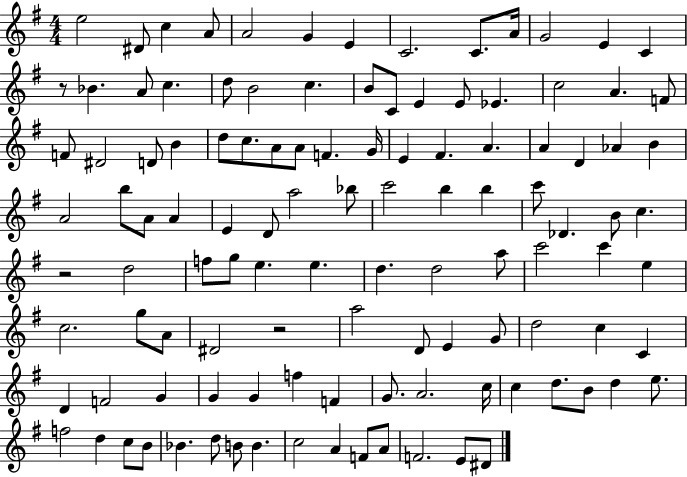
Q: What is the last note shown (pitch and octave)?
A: D#4